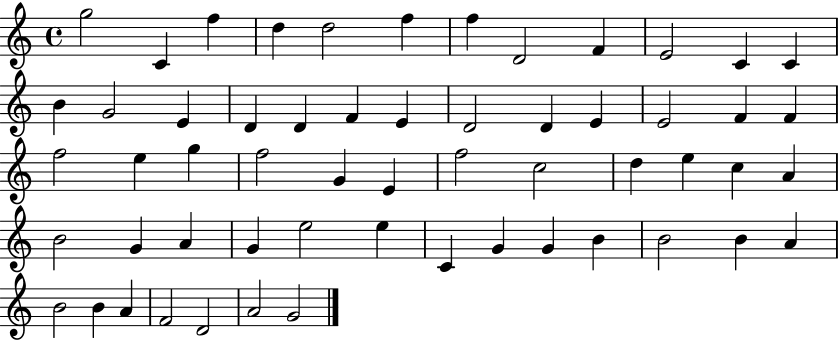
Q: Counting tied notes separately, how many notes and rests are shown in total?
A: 57